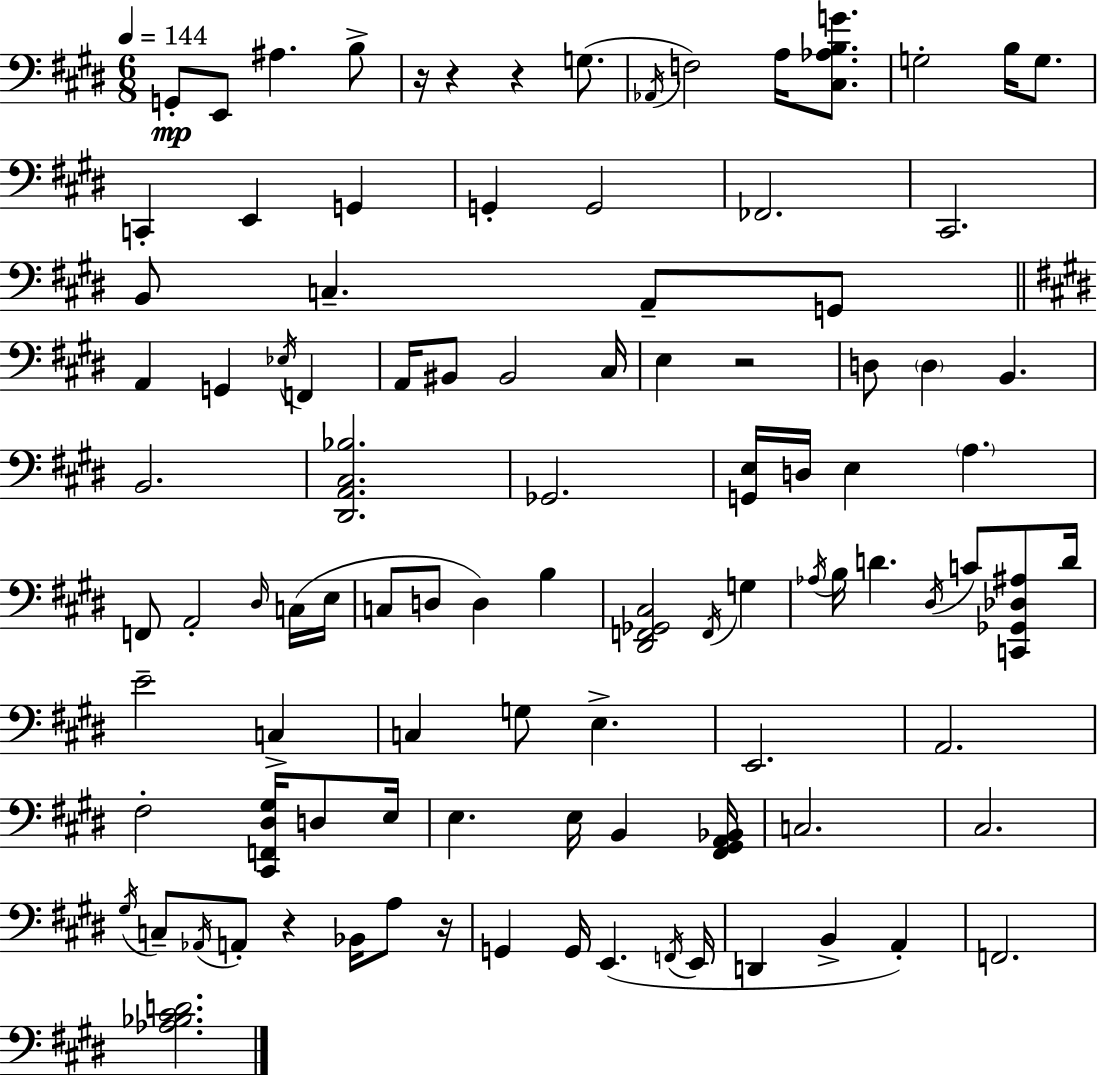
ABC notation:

X:1
T:
M:6/8
L:1/8
Q:1/4=144
K:E clef=bass
!mp!.=G,, E,, ^A,3 !accent!B, | z/2 z2 z2 (=G,3/2 | {/_A,,/2} =F,4) =A,/2 [C,_A,B,=G]3/2 | .=G,4 B,/2 =G,3/2 |
.=C,,2 E,,2 =G,,2 | .=G,,2 =G,,4 | _F,,6 | C,,6 |
B,, !tenuto!=C,3 !tenuto!A,, =G,, ||
K:E clef=bass
A,,2 =G,,2 {/_E,/2} =F,,2 | A,,/2 ^B,, ^B,,4 C,/2 | E,2 z4 | =D, =D,2 B,,3 |
B,,6 | [D,,A,,C,_B,]6 | _G,,6 | [=G,,E,]/2 =D,/2 E,2 A,3 |
=F,, .A,,4 {D,/2} (=C,/2 E,/2 | =C, =D, =D,2) B,2 | [D,,=F,,_G,,C,]4 {/=F,,/2} =G,2 | {/_A,/2} B,/2 =D3 {/^D,/2} =C [=C,,_G,,_D,^A,] =D/2 |
!tenuto!E4 !accent!=C,2 | =C,2 =G, !accent!E,3 | E,,6 | A,,6 |
.F,4 [C,,=F,,D,G,]/2 =D, E,/2 | E,3 E,/2 B,,2 [F,,G,,A,,_B,,]/2 | =C,6 | C,6 |
{/G,/2} !tenuto!=C, {/_A,,/2} .=A,, z2 _B,,/2 =A, z/2 | =G,,2 =G,,/2 (E,,3 {/=F,,/2} E,,/2 | =D,,2 !accent!B,,2 .A,,2) | =F,,6 |
[_A,_B,C=D]6 |]